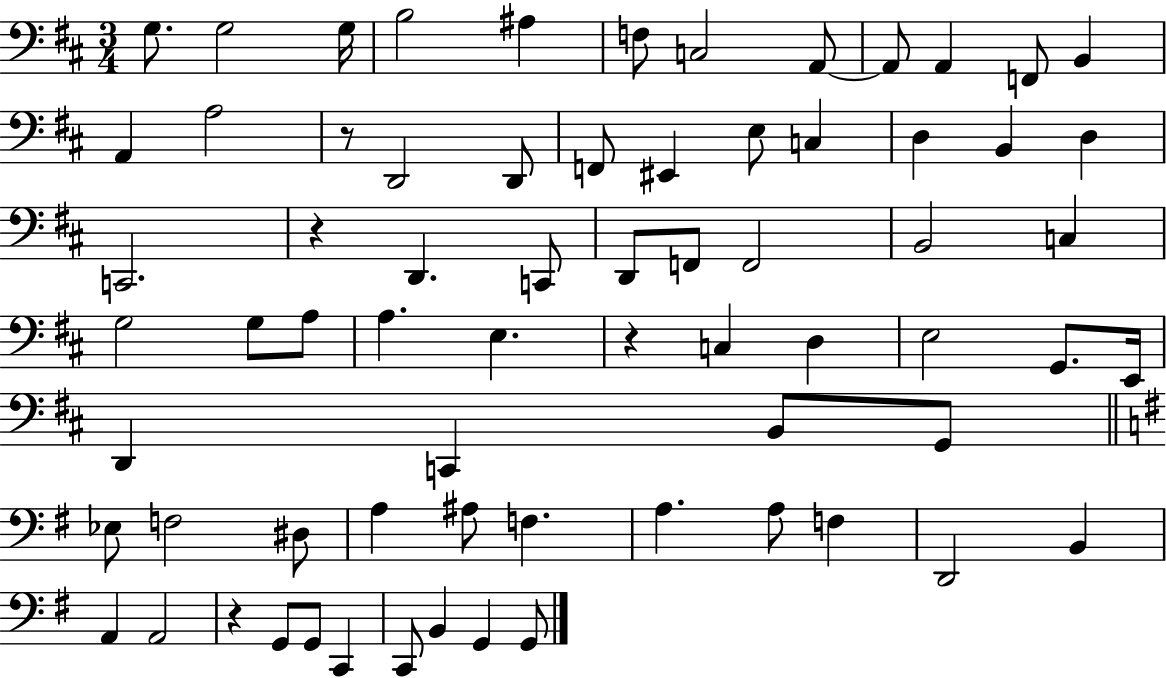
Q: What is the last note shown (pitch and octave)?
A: G2